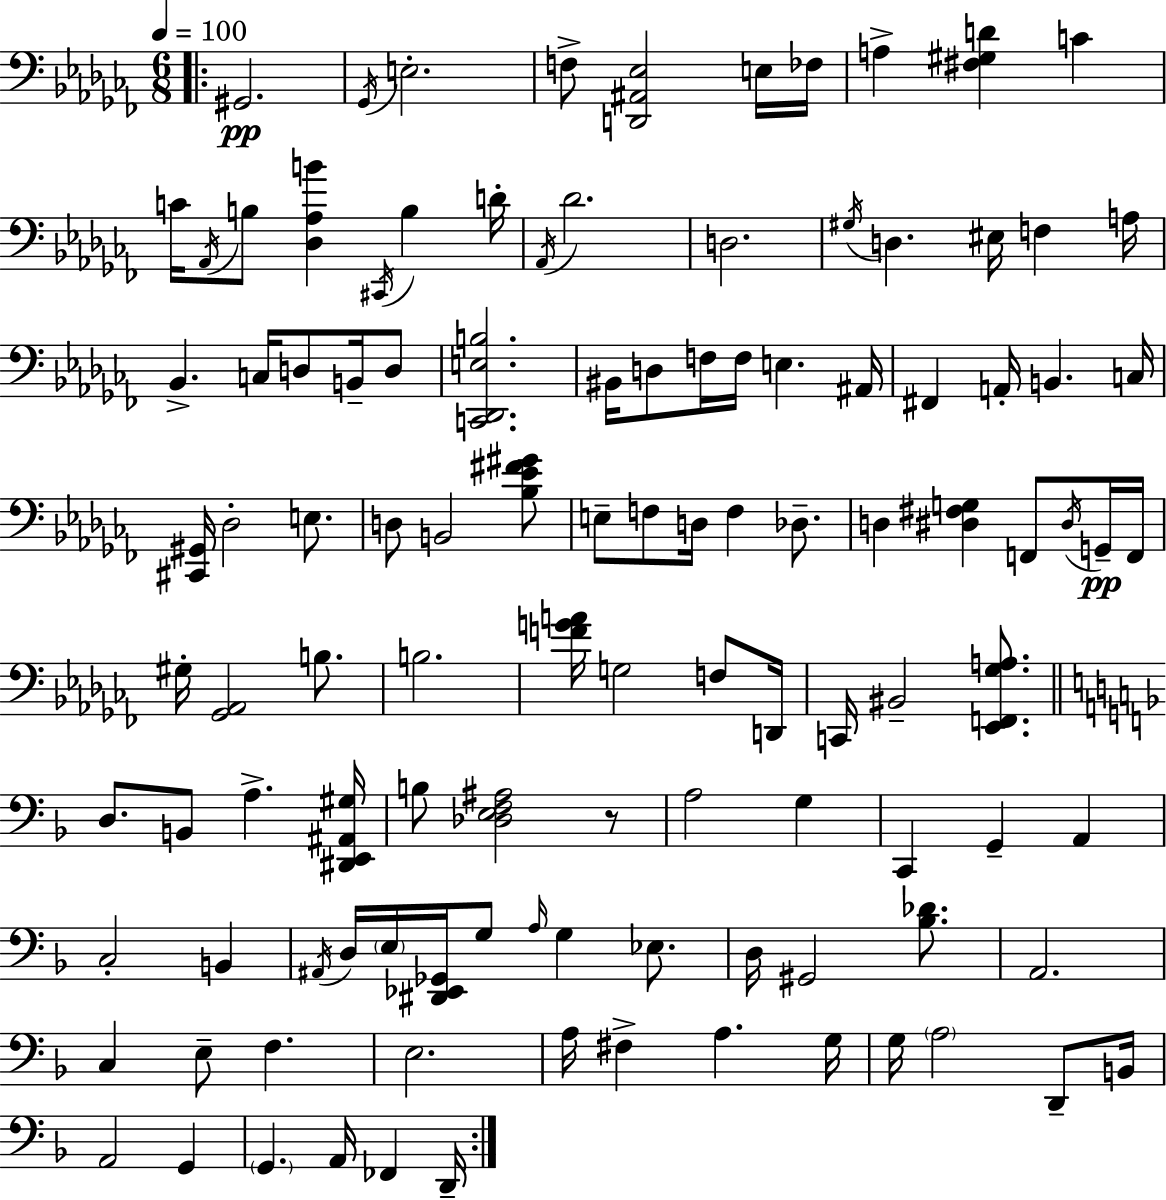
{
  \clef bass
  \numericTimeSignature
  \time 6/8
  \key aes \minor
  \tempo 4 = 100
  \repeat volta 2 { \bar ".|:" gis,2.\pp | \acciaccatura { ges,16 } e2.-. | f8-> <d, ais, ees>2 e16 fes16 | a4-> <fis gis d'>4 c'4 | \break c'16 \acciaccatura { aes,16 } b8 <des aes b'>4 \acciaccatura { cis,16 } b4 d'16-. | \acciaccatura { aes,16 } des'2. | d2. | \acciaccatura { gis16 } d4. eis16 f4 a16 | \break bes,4.-> c16 d8 b,16-- d8 | <c, des, e b>2. | bis,16 d8 f16 f16 e4. ais,16 | fis,4 a,16-. b,4. c16 | \break <cis, gis,>16 des2-. e8. | d8 b,2 <bes ees' fis' gis'>8 | e8-- f8 d16 f4 des8.-- | d4 <dis fis g>4 f,8 \acciaccatura { dis16 } g,16--\pp f,16 | \break gis16-. <ges, aes,>2 b8. | b2. | <f' g' a'>16 g2 f8 d,16 | c,16 bis,2-- <ees, f, ges a>8. | \break \bar "||" \break \key f \major d8. b,8 a4.-> <dis, e, ais, gis>16 | b8 <des e f ais>2 r8 | a2 g4 | c,4 g,4-- a,4 | \break c2-. b,4 | \acciaccatura { ais,16 } d16 \parenthesize e16 <dis, ees, ges,>16 g8 \grace { a16 } g4 ees8. | d16 gis,2 <bes des'>8. | a,2. | \break c4 e8-- f4. | e2. | a16 fis4-> a4. g16 | g16 \parenthesize a2 d,8-- b,16 | \break a,2 g,4 | \parenthesize g,4. a,16 fes,4 d,16-- | }
}